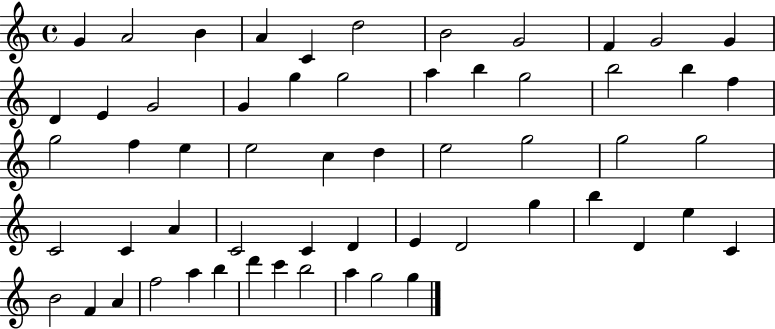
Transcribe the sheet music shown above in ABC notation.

X:1
T:
M:C
L:1/8
K:C
G2 A4 B2 | A2 C2 d4 | B4 G4 | F2 G4 G2 |
D2 E2 G4 | G2 g2 g4 | a2 b2 g4 | b4 b2 f2 |
g4 f2 e2 | e4 c2 d2 | e4 g4 | g4 g4 |
C4 C2 A2 | C4 C2 D2 | E2 D4 g2 | b2 D2 e2 C2 |
B4 F2 A2 | f4 a2 b2 | d'2 c'2 b4 | a2 g4 g2 |]